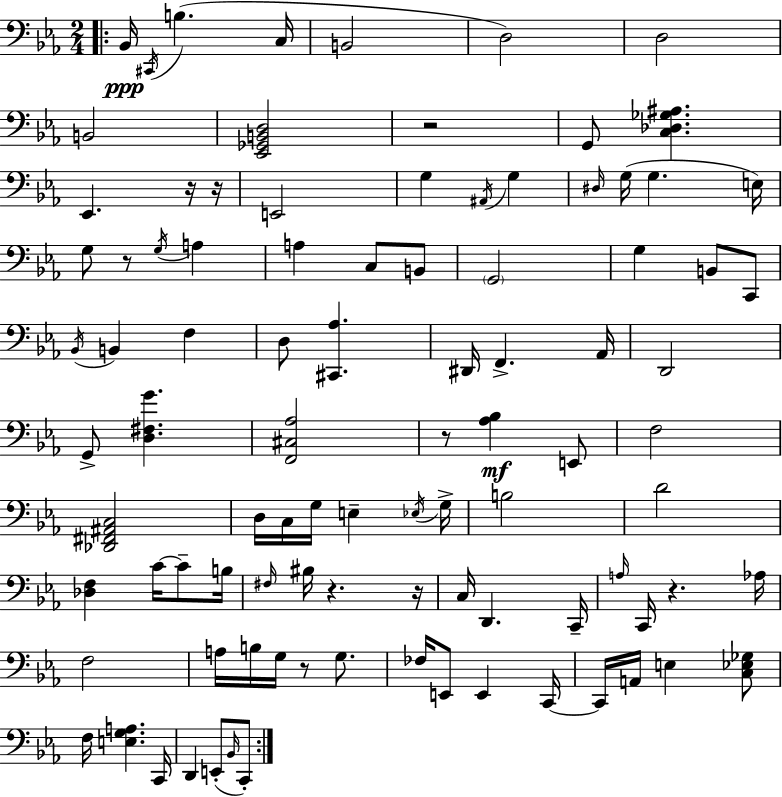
{
  \clef bass
  \numericTimeSignature
  \time 2/4
  \key c \minor
  \repeat volta 2 { \bar ".|:" bes,16\ppp \acciaccatura { cis,16 }( b4. c16 | b,2 | d2) | d2 | \break b,2 | <ees, ges, b, d>2 | r2 | g,8 <c des ges ais>4. | \break ees,4. r16 r16 | e,2 | g4 \acciaccatura { ais,16 } g4 | \grace { dis16 }( g16 g4. e16) | \break g8 r8 \acciaccatura { g16 } a4 | a4 c8 b,8 | \parenthesize g,2 | g4 b,8 c,8 | \break \acciaccatura { bes,16 } b,4 f4 | d8 <cis, aes>4. | dis,16 f,4.-> aes,16 | d,2 | \break g,8-> <d fis g'>4. | <f, cis aes>2 | r8 <aes bes>4\mf e,8 | f2 | \break <des, fis, ais, c>2 | d16 c16 g16 e4-- \acciaccatura { ees16 } g16-> | b2 | d'2 | \break <des f>4 c'16~ c'8-- b16 | \grace { fis16 } bis16 r4. r16 | c16 d,4. c,16-- | \grace { a16 } c,16 r4. aes16 | \break f2 | a16 b16 g16 r8 g8. | fes16 e,8 e,4 c,16~ | c,16 a,16 e4 <c ees ges>8 | \break f16 <e g a>4. c,16 | d,4 e,8-.( \grace { bes,16 } c,8-.) | }
}